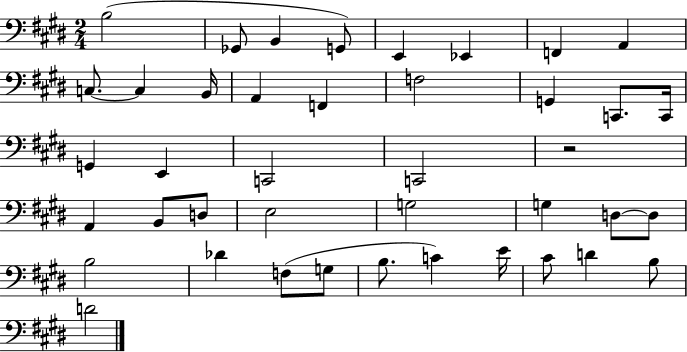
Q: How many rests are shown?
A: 1